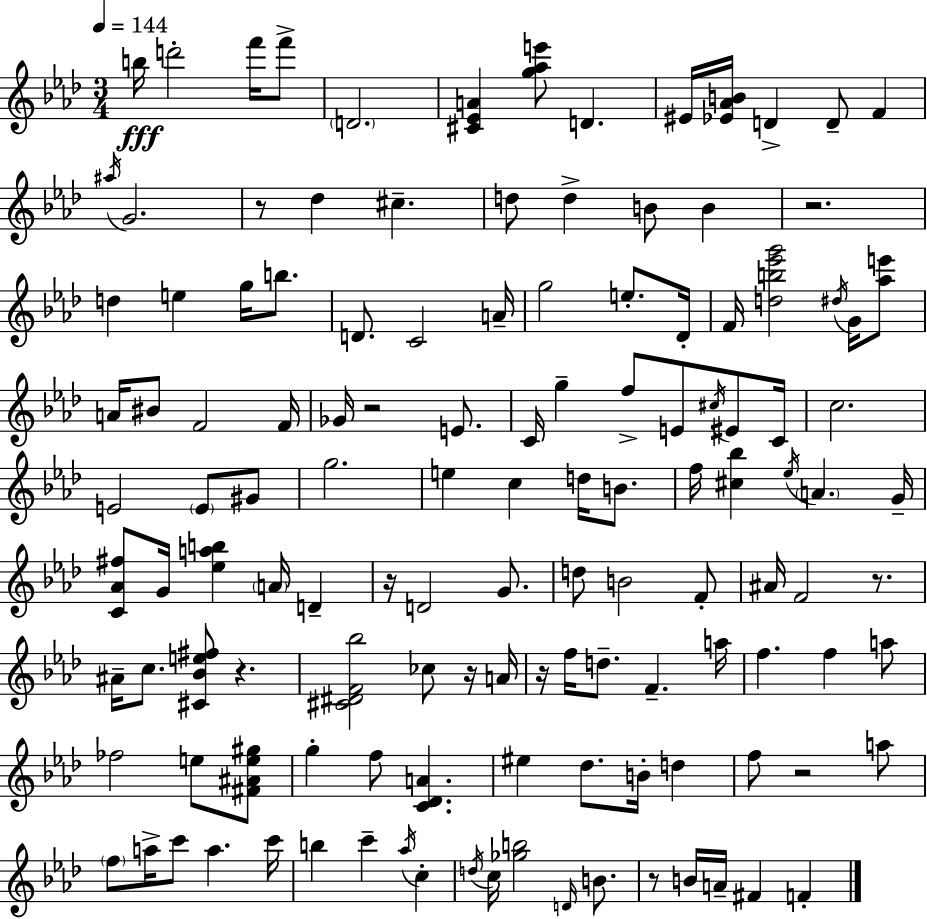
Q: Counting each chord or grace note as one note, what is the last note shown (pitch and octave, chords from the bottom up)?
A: F4